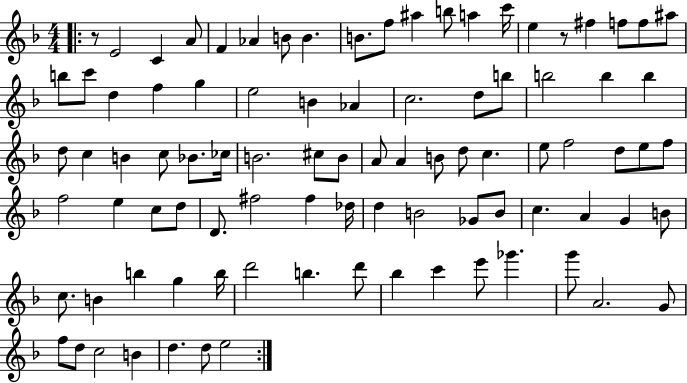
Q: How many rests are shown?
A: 2